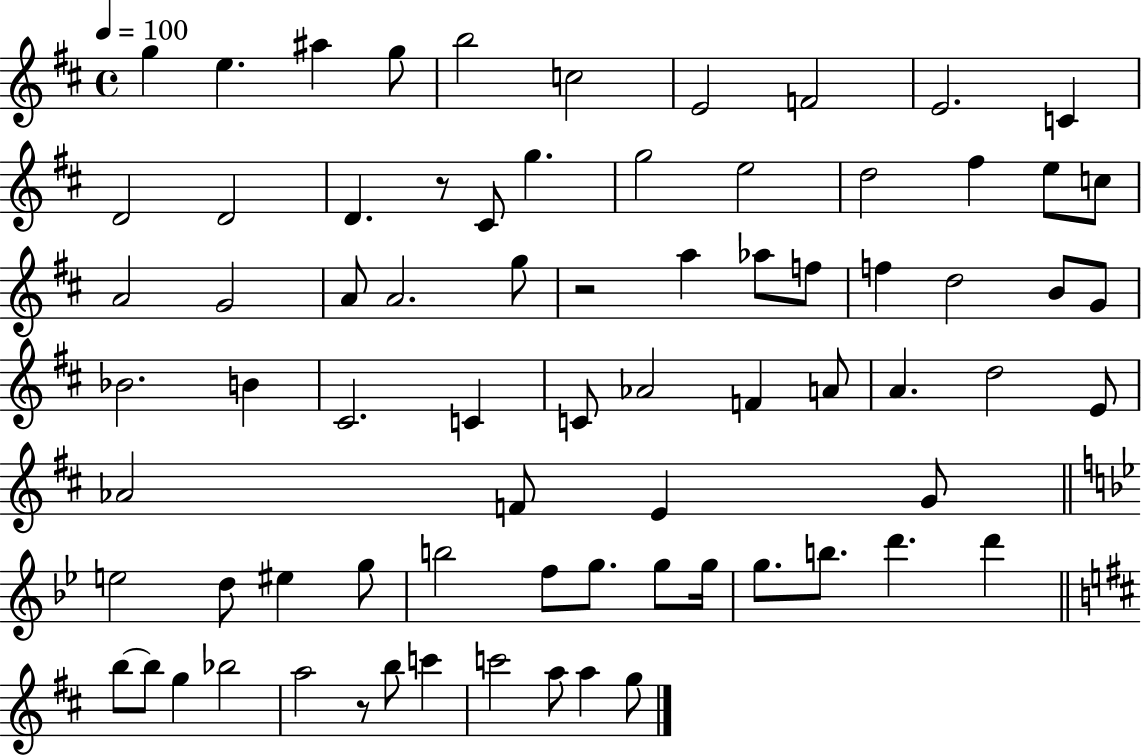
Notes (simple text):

G5/q E5/q. A#5/q G5/e B5/h C5/h E4/h F4/h E4/h. C4/q D4/h D4/h D4/q. R/e C#4/e G5/q. G5/h E5/h D5/h F#5/q E5/e C5/e A4/h G4/h A4/e A4/h. G5/e R/h A5/q Ab5/e F5/e F5/q D5/h B4/e G4/e Bb4/h. B4/q C#4/h. C4/q C4/e Ab4/h F4/q A4/e A4/q. D5/h E4/e Ab4/h F4/e E4/q G4/e E5/h D5/e E#5/q G5/e B5/h F5/e G5/e. G5/e G5/s G5/e. B5/e. D6/q. D6/q B5/e B5/e G5/q Bb5/h A5/h R/e B5/e C6/q C6/h A5/e A5/q G5/e